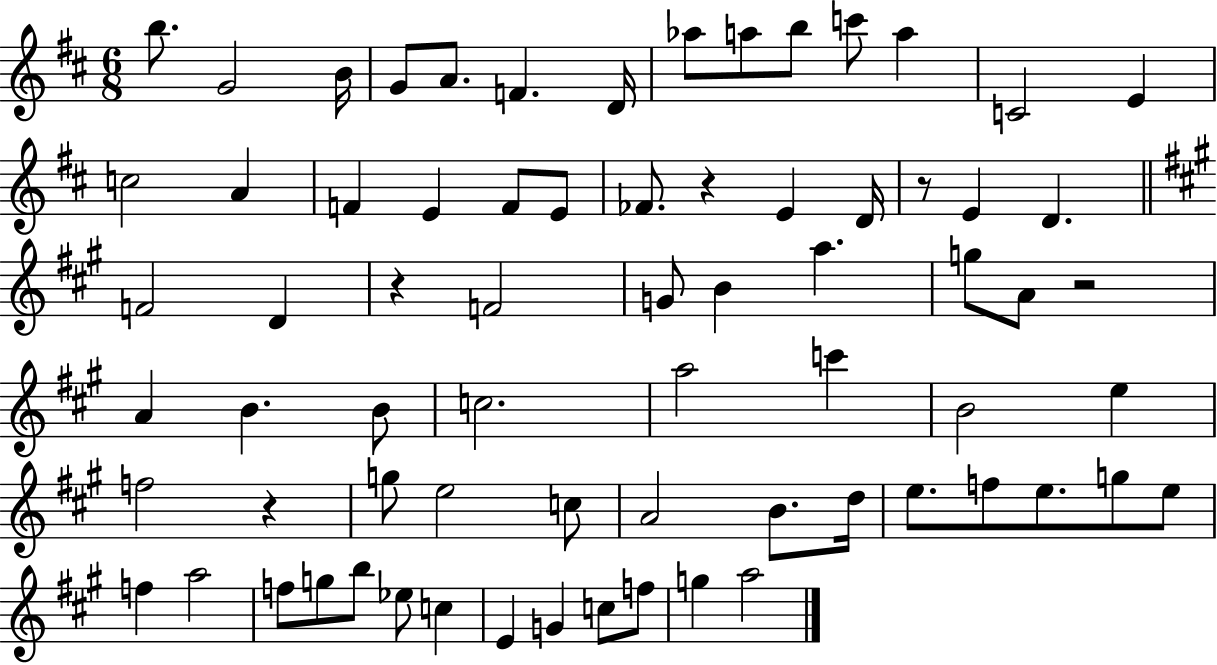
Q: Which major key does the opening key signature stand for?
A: D major